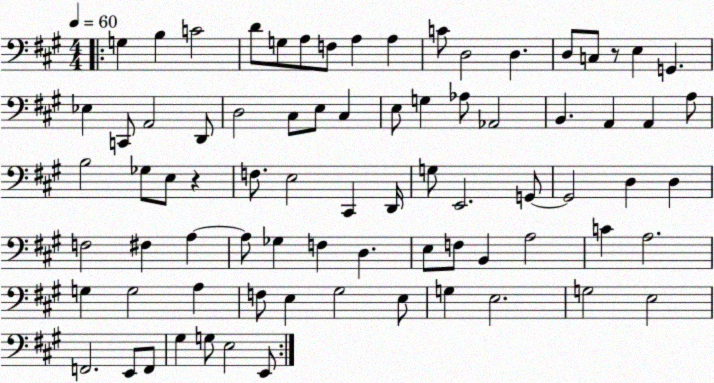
X:1
T:
M:4/4
L:1/8
Q:1/4=60
K:A clef=bass
|: =G,2 B,2 =C4 | D =G, A, =F, A,2 A,2 | =C D,4 D,3 | D, =C, z E,2 =G,,3 |
_E,2 =C,, A,,4 D,, | D,4 C, E, C,2 | E, =G,2 _A, _A,,4 | B,,3 A,,2 A,,2 A, |
B,4 _G, E, z2 | =F,3/2 E,4 C,,2 D,,/2 | =G, E,,6 =G,,- | =G,,4 D,2 D,2 |
=F,4 ^F,2 A,2- | A, _G,2 =F,2 D,3 | E, =F, B,,2 A,4 | =C2 A,6 |
=G,2 =G,4 A,2 | =F, E,2 G,4 E, | =G,2 E,6 | =G,4 E,4 |
=F,,6 E,, =F,, | G,2 =G, E,4 E,, :|